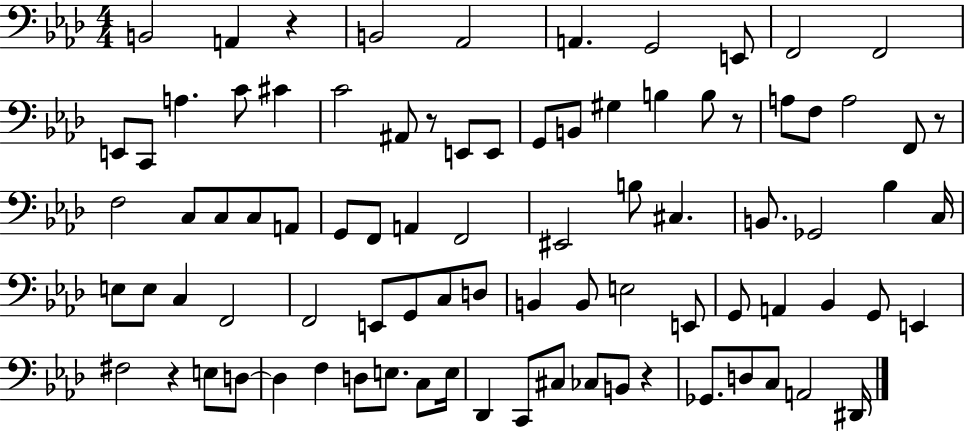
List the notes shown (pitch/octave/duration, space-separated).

B2/h A2/q R/q B2/h Ab2/h A2/q. G2/h E2/e F2/h F2/h E2/e C2/e A3/q. C4/e C#4/q C4/h A#2/e R/e E2/e E2/e G2/e B2/e G#3/q B3/q B3/e R/e A3/e F3/e A3/h F2/e R/e F3/h C3/e C3/e C3/e A2/e G2/e F2/e A2/q F2/h E#2/h B3/e C#3/q. B2/e. Gb2/h Bb3/q C3/s E3/e E3/e C3/q F2/h F2/h E2/e G2/e C3/e D3/e B2/q B2/e E3/h E2/e G2/e A2/q Bb2/q G2/e E2/q F#3/h R/q E3/e D3/e D3/q F3/q D3/e E3/e. C3/e E3/s Db2/q C2/e C#3/e Cb3/e B2/e R/q Gb2/e. D3/e C3/e A2/h D#2/s